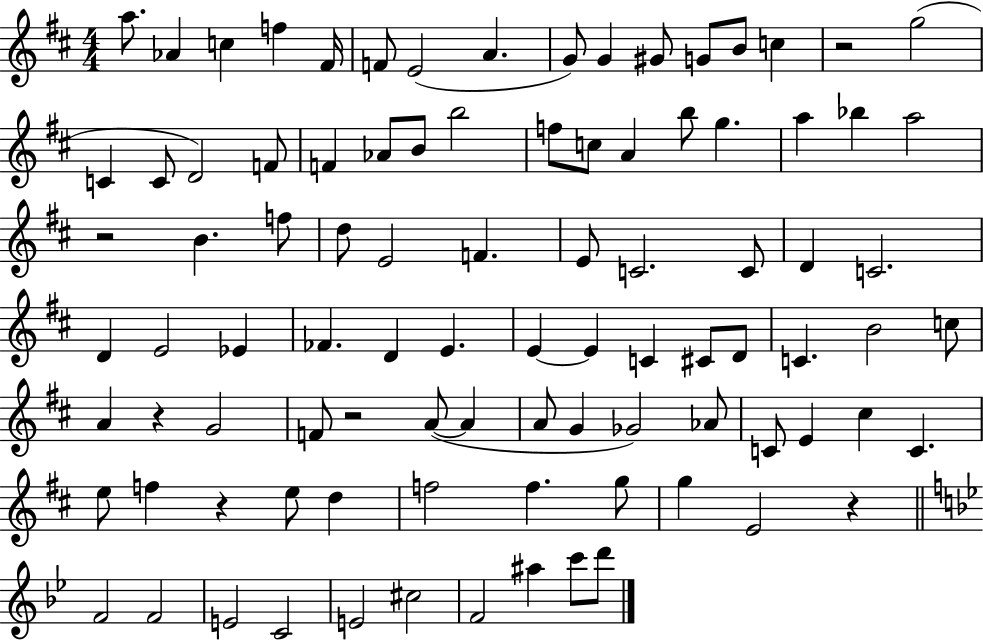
A5/e. Ab4/q C5/q F5/q F#4/s F4/e E4/h A4/q. G4/e G4/q G#4/e G4/e B4/e C5/q R/h G5/h C4/q C4/e D4/h F4/e F4/q Ab4/e B4/e B5/h F5/e C5/e A4/q B5/e G5/q. A5/q Bb5/q A5/h R/h B4/q. F5/e D5/e E4/h F4/q. E4/e C4/h. C4/e D4/q C4/h. D4/q E4/h Eb4/q Fb4/q. D4/q E4/q. E4/q E4/q C4/q C#4/e D4/e C4/q. B4/h C5/e A4/q R/q G4/h F4/e R/h A4/e A4/q A4/e G4/q Gb4/h Ab4/e C4/e E4/q C#5/q C4/q. E5/e F5/q R/q E5/e D5/q F5/h F5/q. G5/e G5/q E4/h R/q F4/h F4/h E4/h C4/h E4/h C#5/h F4/h A#5/q C6/e D6/e